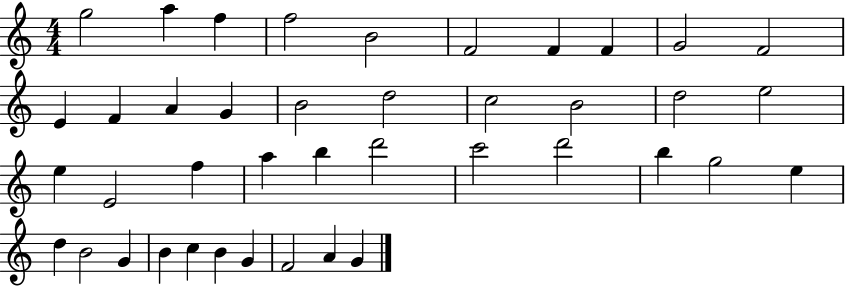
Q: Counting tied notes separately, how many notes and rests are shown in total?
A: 41